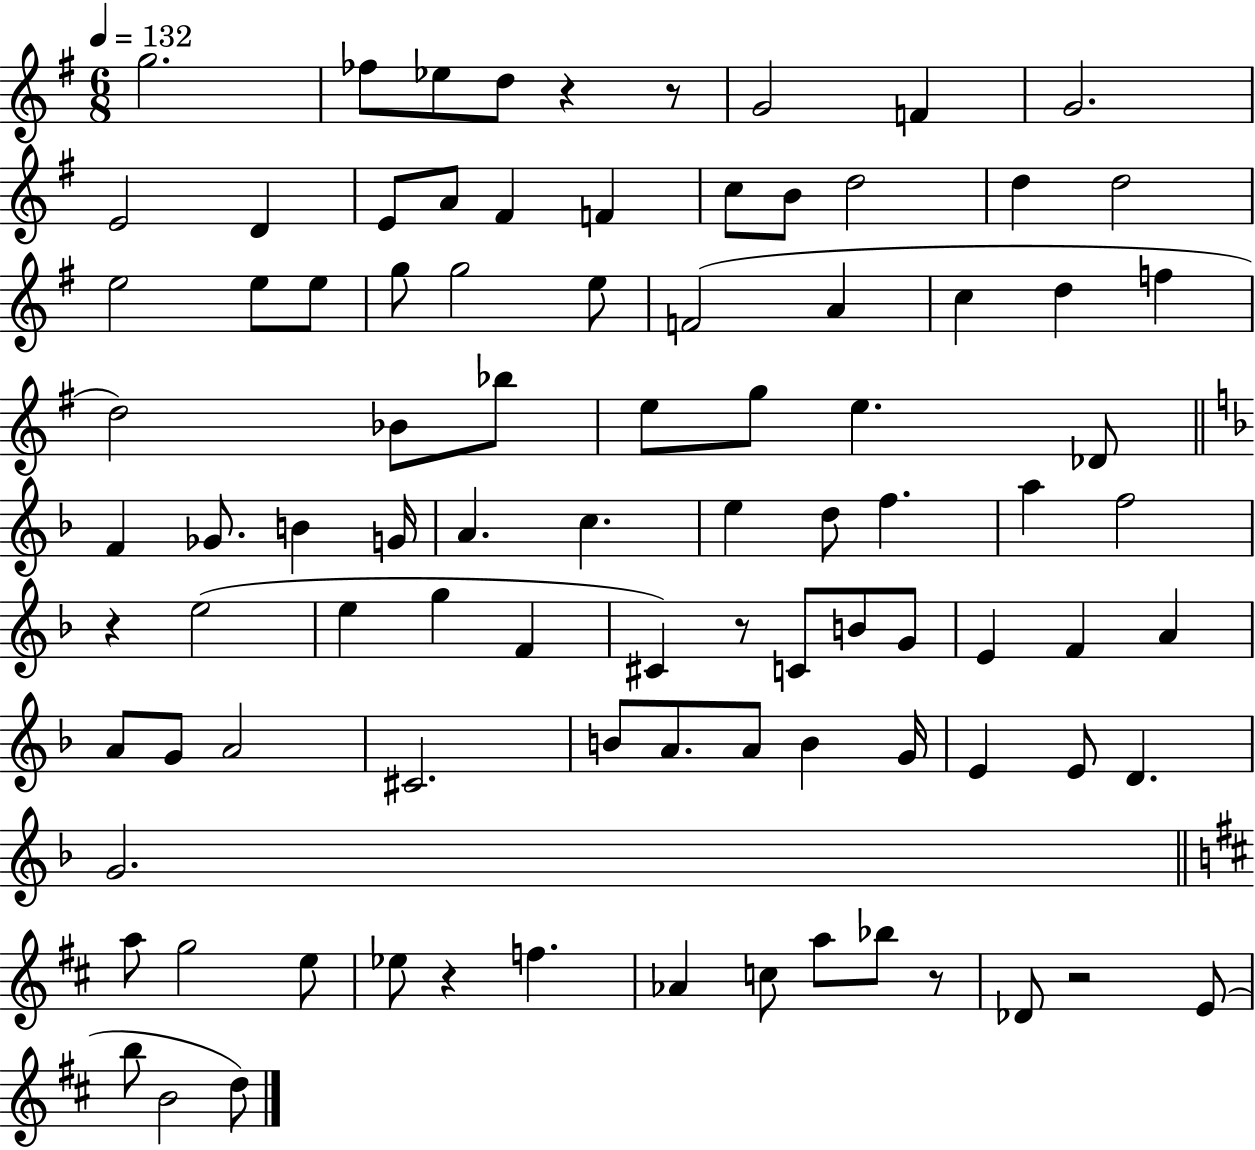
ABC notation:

X:1
T:
M:6/8
L:1/8
Q:1/4=132
K:G
g6 | _f _e d z2 z | G4 =F2 | G6 |
E4 D2 | E A F2 =F2 | c B d4 | d2 d4 |
e4 e e | g g4 e | (=F4 A2 | c2 d2 =f2 |
d4) _B _b | e g e3 _D ||
K:Dm
F2 _G3/2 =B2 =G/2 | A3 c3 | e2 d f3 | a2 f4 |
z2 (e4 | e2 g2 F2 | ^C2) z =C =B G | E2 F2 A2 |
A G A4 | ^C6 | =B A3/2 A =B2 G/2 | E2 E D3 |
G6 ||
K:D
a g4 e | _e z2 =f3 | _A2 =c =a _b z | _D z4 (E |
b B4 d) |]